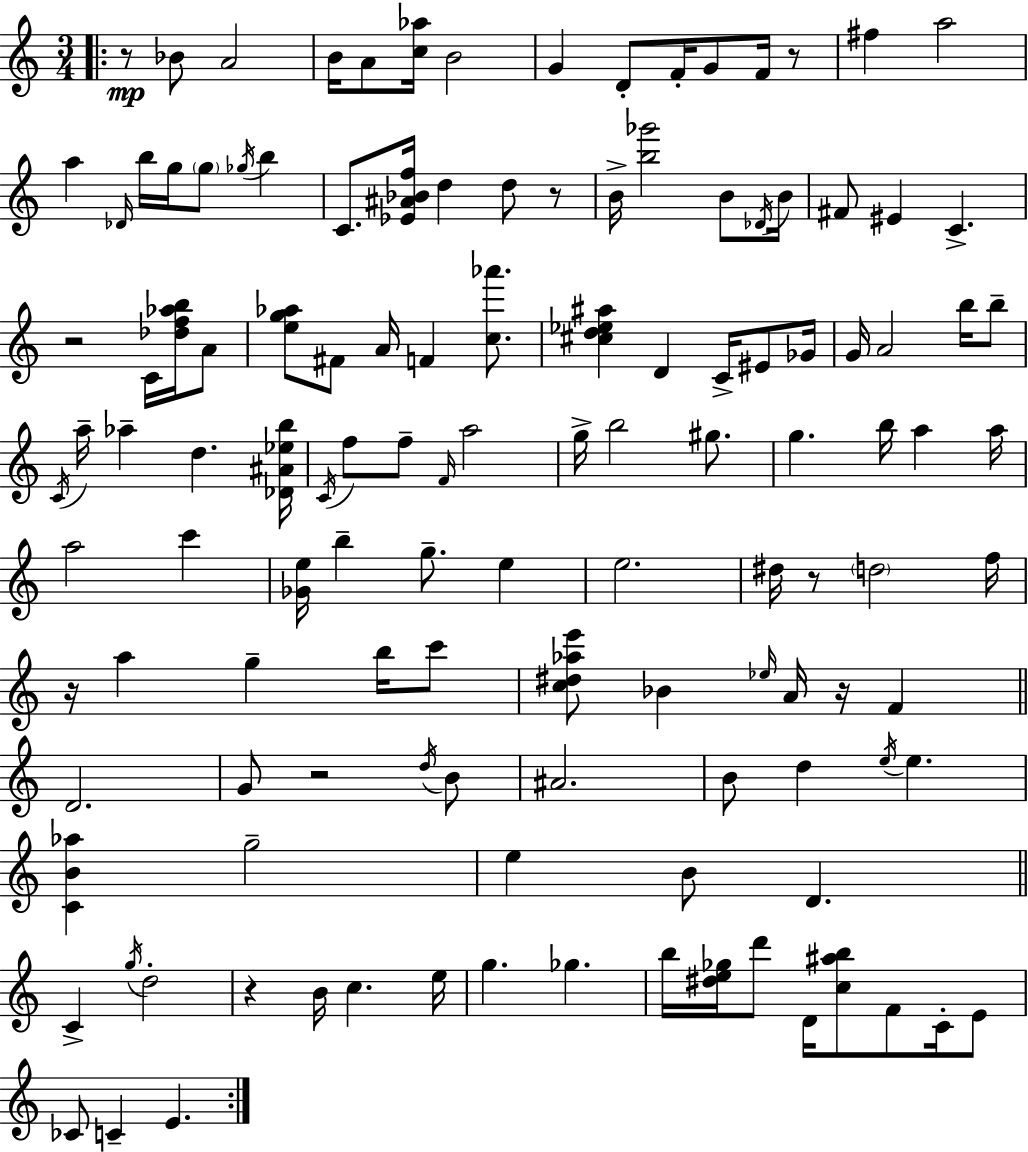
X:1
T:
M:3/4
L:1/8
K:Am
|: !mp!z _B A4 | B/2 A [c_a]/2 B4 | G2 .D .F/2 G F/2 z | ^f2 a4 |
a2 {_D/2} b/2 g/2 g {/_g/2} b2 | C3/2 [_E^A_Bf]/2 d2 d z | !accent!B/2 [b_g']4 B {/_D/2} B/2 | ^F ^E2 !accent!C3 |
z4 C/2 [_df_ab]/2 =A | [eg_a] ^F =A/2 =F2 [c_a']3/2 | [^cd_e^a]2 D2 !accent!=C/2 ^E _G/2 | G/2 A4 b/2 !tenuto!b |
{/C/2} !tenuto!a/2 !tenuto!_a2 d3 [_D^A_eb]/2 | {/C/2} f !tenuto!f {F/2} a4 | !accent!g/2 b4 ^g3/2 | g3 b/2 a2 a/2 |
a4 c'2 | [_Ge]/2 !tenuto!b2 !tenuto!=g3/2 e2 | e6 | ^d/2 z =d4 f/2 |
z/2 a2 !tenuto!g2 b/2 c' | [c^d_ae'] _B2 {_e/2} =A/2 z/2 F2 ||
K:Am
D6 | G z4 {/d/2} B | ^A6 | B d2 {/e/2} e3 |
[CB_a]2 !tenuto!g4 | e2 B D3 ||
K:C
!accent!C2 {/g/2} .d4 | z2 B/2 c3 e/2 | g3 _g3 | b/2 [^de_g]/2 =d' =D/2 [c^ab] F .C/2 E |
_C !tenuto!=C2 E3 :|